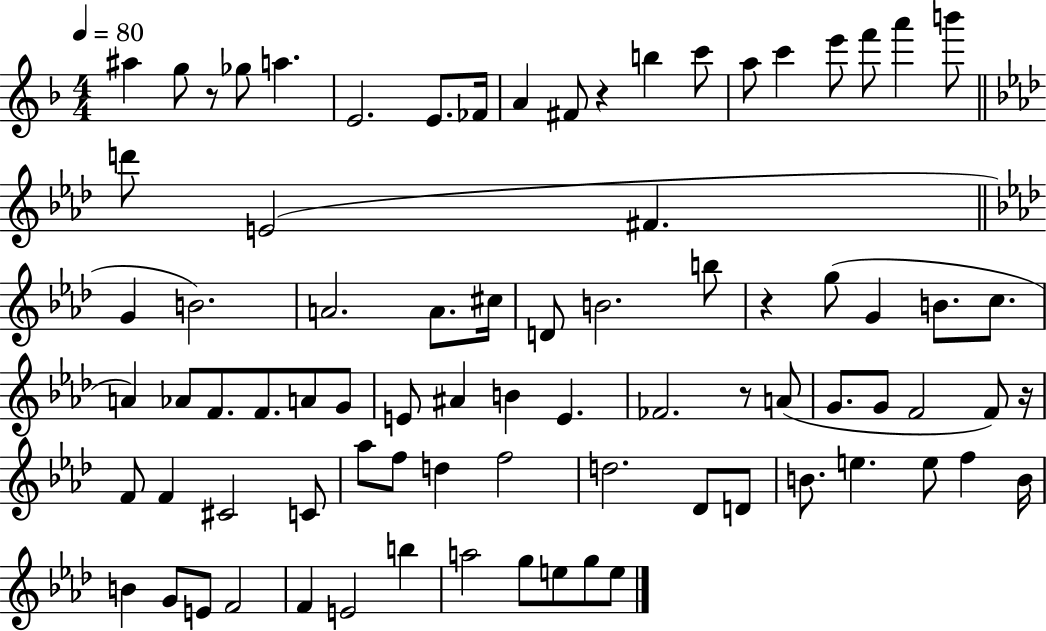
A#5/q G5/e R/e Gb5/e A5/q. E4/h. E4/e. Fb4/s A4/q F#4/e R/q B5/q C6/e A5/e C6/q E6/e F6/e A6/q B6/e D6/e E4/h F#4/q. G4/q B4/h. A4/h. A4/e. C#5/s D4/e B4/h. B5/e R/q G5/e G4/q B4/e. C5/e. A4/q Ab4/e F4/e. F4/e. A4/e G4/e E4/e A#4/q B4/q E4/q. Fb4/h. R/e A4/e G4/e. G4/e F4/h F4/e R/s F4/e F4/q C#4/h C4/e Ab5/e F5/e D5/q F5/h D5/h. Db4/e D4/e B4/e. E5/q. E5/e F5/q B4/s B4/q G4/e E4/e F4/h F4/q E4/h B5/q A5/h G5/e E5/e G5/e E5/e